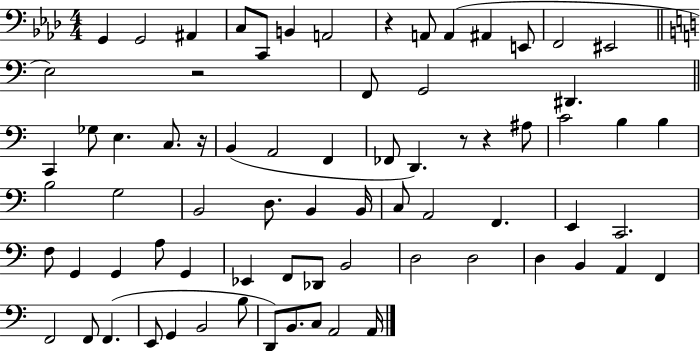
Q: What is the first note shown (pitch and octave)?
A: G2